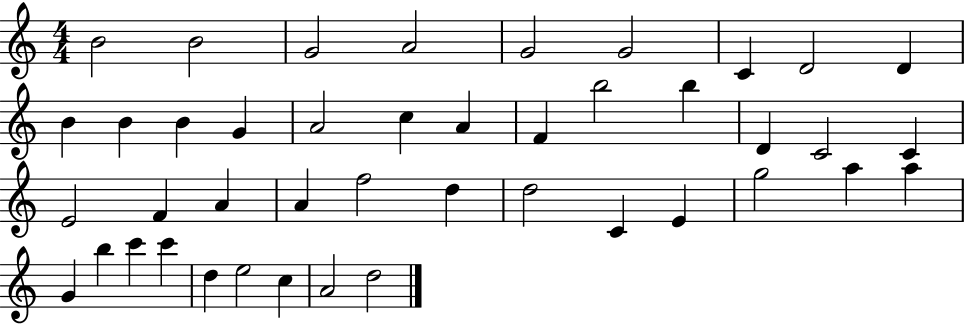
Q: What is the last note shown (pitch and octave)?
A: D5